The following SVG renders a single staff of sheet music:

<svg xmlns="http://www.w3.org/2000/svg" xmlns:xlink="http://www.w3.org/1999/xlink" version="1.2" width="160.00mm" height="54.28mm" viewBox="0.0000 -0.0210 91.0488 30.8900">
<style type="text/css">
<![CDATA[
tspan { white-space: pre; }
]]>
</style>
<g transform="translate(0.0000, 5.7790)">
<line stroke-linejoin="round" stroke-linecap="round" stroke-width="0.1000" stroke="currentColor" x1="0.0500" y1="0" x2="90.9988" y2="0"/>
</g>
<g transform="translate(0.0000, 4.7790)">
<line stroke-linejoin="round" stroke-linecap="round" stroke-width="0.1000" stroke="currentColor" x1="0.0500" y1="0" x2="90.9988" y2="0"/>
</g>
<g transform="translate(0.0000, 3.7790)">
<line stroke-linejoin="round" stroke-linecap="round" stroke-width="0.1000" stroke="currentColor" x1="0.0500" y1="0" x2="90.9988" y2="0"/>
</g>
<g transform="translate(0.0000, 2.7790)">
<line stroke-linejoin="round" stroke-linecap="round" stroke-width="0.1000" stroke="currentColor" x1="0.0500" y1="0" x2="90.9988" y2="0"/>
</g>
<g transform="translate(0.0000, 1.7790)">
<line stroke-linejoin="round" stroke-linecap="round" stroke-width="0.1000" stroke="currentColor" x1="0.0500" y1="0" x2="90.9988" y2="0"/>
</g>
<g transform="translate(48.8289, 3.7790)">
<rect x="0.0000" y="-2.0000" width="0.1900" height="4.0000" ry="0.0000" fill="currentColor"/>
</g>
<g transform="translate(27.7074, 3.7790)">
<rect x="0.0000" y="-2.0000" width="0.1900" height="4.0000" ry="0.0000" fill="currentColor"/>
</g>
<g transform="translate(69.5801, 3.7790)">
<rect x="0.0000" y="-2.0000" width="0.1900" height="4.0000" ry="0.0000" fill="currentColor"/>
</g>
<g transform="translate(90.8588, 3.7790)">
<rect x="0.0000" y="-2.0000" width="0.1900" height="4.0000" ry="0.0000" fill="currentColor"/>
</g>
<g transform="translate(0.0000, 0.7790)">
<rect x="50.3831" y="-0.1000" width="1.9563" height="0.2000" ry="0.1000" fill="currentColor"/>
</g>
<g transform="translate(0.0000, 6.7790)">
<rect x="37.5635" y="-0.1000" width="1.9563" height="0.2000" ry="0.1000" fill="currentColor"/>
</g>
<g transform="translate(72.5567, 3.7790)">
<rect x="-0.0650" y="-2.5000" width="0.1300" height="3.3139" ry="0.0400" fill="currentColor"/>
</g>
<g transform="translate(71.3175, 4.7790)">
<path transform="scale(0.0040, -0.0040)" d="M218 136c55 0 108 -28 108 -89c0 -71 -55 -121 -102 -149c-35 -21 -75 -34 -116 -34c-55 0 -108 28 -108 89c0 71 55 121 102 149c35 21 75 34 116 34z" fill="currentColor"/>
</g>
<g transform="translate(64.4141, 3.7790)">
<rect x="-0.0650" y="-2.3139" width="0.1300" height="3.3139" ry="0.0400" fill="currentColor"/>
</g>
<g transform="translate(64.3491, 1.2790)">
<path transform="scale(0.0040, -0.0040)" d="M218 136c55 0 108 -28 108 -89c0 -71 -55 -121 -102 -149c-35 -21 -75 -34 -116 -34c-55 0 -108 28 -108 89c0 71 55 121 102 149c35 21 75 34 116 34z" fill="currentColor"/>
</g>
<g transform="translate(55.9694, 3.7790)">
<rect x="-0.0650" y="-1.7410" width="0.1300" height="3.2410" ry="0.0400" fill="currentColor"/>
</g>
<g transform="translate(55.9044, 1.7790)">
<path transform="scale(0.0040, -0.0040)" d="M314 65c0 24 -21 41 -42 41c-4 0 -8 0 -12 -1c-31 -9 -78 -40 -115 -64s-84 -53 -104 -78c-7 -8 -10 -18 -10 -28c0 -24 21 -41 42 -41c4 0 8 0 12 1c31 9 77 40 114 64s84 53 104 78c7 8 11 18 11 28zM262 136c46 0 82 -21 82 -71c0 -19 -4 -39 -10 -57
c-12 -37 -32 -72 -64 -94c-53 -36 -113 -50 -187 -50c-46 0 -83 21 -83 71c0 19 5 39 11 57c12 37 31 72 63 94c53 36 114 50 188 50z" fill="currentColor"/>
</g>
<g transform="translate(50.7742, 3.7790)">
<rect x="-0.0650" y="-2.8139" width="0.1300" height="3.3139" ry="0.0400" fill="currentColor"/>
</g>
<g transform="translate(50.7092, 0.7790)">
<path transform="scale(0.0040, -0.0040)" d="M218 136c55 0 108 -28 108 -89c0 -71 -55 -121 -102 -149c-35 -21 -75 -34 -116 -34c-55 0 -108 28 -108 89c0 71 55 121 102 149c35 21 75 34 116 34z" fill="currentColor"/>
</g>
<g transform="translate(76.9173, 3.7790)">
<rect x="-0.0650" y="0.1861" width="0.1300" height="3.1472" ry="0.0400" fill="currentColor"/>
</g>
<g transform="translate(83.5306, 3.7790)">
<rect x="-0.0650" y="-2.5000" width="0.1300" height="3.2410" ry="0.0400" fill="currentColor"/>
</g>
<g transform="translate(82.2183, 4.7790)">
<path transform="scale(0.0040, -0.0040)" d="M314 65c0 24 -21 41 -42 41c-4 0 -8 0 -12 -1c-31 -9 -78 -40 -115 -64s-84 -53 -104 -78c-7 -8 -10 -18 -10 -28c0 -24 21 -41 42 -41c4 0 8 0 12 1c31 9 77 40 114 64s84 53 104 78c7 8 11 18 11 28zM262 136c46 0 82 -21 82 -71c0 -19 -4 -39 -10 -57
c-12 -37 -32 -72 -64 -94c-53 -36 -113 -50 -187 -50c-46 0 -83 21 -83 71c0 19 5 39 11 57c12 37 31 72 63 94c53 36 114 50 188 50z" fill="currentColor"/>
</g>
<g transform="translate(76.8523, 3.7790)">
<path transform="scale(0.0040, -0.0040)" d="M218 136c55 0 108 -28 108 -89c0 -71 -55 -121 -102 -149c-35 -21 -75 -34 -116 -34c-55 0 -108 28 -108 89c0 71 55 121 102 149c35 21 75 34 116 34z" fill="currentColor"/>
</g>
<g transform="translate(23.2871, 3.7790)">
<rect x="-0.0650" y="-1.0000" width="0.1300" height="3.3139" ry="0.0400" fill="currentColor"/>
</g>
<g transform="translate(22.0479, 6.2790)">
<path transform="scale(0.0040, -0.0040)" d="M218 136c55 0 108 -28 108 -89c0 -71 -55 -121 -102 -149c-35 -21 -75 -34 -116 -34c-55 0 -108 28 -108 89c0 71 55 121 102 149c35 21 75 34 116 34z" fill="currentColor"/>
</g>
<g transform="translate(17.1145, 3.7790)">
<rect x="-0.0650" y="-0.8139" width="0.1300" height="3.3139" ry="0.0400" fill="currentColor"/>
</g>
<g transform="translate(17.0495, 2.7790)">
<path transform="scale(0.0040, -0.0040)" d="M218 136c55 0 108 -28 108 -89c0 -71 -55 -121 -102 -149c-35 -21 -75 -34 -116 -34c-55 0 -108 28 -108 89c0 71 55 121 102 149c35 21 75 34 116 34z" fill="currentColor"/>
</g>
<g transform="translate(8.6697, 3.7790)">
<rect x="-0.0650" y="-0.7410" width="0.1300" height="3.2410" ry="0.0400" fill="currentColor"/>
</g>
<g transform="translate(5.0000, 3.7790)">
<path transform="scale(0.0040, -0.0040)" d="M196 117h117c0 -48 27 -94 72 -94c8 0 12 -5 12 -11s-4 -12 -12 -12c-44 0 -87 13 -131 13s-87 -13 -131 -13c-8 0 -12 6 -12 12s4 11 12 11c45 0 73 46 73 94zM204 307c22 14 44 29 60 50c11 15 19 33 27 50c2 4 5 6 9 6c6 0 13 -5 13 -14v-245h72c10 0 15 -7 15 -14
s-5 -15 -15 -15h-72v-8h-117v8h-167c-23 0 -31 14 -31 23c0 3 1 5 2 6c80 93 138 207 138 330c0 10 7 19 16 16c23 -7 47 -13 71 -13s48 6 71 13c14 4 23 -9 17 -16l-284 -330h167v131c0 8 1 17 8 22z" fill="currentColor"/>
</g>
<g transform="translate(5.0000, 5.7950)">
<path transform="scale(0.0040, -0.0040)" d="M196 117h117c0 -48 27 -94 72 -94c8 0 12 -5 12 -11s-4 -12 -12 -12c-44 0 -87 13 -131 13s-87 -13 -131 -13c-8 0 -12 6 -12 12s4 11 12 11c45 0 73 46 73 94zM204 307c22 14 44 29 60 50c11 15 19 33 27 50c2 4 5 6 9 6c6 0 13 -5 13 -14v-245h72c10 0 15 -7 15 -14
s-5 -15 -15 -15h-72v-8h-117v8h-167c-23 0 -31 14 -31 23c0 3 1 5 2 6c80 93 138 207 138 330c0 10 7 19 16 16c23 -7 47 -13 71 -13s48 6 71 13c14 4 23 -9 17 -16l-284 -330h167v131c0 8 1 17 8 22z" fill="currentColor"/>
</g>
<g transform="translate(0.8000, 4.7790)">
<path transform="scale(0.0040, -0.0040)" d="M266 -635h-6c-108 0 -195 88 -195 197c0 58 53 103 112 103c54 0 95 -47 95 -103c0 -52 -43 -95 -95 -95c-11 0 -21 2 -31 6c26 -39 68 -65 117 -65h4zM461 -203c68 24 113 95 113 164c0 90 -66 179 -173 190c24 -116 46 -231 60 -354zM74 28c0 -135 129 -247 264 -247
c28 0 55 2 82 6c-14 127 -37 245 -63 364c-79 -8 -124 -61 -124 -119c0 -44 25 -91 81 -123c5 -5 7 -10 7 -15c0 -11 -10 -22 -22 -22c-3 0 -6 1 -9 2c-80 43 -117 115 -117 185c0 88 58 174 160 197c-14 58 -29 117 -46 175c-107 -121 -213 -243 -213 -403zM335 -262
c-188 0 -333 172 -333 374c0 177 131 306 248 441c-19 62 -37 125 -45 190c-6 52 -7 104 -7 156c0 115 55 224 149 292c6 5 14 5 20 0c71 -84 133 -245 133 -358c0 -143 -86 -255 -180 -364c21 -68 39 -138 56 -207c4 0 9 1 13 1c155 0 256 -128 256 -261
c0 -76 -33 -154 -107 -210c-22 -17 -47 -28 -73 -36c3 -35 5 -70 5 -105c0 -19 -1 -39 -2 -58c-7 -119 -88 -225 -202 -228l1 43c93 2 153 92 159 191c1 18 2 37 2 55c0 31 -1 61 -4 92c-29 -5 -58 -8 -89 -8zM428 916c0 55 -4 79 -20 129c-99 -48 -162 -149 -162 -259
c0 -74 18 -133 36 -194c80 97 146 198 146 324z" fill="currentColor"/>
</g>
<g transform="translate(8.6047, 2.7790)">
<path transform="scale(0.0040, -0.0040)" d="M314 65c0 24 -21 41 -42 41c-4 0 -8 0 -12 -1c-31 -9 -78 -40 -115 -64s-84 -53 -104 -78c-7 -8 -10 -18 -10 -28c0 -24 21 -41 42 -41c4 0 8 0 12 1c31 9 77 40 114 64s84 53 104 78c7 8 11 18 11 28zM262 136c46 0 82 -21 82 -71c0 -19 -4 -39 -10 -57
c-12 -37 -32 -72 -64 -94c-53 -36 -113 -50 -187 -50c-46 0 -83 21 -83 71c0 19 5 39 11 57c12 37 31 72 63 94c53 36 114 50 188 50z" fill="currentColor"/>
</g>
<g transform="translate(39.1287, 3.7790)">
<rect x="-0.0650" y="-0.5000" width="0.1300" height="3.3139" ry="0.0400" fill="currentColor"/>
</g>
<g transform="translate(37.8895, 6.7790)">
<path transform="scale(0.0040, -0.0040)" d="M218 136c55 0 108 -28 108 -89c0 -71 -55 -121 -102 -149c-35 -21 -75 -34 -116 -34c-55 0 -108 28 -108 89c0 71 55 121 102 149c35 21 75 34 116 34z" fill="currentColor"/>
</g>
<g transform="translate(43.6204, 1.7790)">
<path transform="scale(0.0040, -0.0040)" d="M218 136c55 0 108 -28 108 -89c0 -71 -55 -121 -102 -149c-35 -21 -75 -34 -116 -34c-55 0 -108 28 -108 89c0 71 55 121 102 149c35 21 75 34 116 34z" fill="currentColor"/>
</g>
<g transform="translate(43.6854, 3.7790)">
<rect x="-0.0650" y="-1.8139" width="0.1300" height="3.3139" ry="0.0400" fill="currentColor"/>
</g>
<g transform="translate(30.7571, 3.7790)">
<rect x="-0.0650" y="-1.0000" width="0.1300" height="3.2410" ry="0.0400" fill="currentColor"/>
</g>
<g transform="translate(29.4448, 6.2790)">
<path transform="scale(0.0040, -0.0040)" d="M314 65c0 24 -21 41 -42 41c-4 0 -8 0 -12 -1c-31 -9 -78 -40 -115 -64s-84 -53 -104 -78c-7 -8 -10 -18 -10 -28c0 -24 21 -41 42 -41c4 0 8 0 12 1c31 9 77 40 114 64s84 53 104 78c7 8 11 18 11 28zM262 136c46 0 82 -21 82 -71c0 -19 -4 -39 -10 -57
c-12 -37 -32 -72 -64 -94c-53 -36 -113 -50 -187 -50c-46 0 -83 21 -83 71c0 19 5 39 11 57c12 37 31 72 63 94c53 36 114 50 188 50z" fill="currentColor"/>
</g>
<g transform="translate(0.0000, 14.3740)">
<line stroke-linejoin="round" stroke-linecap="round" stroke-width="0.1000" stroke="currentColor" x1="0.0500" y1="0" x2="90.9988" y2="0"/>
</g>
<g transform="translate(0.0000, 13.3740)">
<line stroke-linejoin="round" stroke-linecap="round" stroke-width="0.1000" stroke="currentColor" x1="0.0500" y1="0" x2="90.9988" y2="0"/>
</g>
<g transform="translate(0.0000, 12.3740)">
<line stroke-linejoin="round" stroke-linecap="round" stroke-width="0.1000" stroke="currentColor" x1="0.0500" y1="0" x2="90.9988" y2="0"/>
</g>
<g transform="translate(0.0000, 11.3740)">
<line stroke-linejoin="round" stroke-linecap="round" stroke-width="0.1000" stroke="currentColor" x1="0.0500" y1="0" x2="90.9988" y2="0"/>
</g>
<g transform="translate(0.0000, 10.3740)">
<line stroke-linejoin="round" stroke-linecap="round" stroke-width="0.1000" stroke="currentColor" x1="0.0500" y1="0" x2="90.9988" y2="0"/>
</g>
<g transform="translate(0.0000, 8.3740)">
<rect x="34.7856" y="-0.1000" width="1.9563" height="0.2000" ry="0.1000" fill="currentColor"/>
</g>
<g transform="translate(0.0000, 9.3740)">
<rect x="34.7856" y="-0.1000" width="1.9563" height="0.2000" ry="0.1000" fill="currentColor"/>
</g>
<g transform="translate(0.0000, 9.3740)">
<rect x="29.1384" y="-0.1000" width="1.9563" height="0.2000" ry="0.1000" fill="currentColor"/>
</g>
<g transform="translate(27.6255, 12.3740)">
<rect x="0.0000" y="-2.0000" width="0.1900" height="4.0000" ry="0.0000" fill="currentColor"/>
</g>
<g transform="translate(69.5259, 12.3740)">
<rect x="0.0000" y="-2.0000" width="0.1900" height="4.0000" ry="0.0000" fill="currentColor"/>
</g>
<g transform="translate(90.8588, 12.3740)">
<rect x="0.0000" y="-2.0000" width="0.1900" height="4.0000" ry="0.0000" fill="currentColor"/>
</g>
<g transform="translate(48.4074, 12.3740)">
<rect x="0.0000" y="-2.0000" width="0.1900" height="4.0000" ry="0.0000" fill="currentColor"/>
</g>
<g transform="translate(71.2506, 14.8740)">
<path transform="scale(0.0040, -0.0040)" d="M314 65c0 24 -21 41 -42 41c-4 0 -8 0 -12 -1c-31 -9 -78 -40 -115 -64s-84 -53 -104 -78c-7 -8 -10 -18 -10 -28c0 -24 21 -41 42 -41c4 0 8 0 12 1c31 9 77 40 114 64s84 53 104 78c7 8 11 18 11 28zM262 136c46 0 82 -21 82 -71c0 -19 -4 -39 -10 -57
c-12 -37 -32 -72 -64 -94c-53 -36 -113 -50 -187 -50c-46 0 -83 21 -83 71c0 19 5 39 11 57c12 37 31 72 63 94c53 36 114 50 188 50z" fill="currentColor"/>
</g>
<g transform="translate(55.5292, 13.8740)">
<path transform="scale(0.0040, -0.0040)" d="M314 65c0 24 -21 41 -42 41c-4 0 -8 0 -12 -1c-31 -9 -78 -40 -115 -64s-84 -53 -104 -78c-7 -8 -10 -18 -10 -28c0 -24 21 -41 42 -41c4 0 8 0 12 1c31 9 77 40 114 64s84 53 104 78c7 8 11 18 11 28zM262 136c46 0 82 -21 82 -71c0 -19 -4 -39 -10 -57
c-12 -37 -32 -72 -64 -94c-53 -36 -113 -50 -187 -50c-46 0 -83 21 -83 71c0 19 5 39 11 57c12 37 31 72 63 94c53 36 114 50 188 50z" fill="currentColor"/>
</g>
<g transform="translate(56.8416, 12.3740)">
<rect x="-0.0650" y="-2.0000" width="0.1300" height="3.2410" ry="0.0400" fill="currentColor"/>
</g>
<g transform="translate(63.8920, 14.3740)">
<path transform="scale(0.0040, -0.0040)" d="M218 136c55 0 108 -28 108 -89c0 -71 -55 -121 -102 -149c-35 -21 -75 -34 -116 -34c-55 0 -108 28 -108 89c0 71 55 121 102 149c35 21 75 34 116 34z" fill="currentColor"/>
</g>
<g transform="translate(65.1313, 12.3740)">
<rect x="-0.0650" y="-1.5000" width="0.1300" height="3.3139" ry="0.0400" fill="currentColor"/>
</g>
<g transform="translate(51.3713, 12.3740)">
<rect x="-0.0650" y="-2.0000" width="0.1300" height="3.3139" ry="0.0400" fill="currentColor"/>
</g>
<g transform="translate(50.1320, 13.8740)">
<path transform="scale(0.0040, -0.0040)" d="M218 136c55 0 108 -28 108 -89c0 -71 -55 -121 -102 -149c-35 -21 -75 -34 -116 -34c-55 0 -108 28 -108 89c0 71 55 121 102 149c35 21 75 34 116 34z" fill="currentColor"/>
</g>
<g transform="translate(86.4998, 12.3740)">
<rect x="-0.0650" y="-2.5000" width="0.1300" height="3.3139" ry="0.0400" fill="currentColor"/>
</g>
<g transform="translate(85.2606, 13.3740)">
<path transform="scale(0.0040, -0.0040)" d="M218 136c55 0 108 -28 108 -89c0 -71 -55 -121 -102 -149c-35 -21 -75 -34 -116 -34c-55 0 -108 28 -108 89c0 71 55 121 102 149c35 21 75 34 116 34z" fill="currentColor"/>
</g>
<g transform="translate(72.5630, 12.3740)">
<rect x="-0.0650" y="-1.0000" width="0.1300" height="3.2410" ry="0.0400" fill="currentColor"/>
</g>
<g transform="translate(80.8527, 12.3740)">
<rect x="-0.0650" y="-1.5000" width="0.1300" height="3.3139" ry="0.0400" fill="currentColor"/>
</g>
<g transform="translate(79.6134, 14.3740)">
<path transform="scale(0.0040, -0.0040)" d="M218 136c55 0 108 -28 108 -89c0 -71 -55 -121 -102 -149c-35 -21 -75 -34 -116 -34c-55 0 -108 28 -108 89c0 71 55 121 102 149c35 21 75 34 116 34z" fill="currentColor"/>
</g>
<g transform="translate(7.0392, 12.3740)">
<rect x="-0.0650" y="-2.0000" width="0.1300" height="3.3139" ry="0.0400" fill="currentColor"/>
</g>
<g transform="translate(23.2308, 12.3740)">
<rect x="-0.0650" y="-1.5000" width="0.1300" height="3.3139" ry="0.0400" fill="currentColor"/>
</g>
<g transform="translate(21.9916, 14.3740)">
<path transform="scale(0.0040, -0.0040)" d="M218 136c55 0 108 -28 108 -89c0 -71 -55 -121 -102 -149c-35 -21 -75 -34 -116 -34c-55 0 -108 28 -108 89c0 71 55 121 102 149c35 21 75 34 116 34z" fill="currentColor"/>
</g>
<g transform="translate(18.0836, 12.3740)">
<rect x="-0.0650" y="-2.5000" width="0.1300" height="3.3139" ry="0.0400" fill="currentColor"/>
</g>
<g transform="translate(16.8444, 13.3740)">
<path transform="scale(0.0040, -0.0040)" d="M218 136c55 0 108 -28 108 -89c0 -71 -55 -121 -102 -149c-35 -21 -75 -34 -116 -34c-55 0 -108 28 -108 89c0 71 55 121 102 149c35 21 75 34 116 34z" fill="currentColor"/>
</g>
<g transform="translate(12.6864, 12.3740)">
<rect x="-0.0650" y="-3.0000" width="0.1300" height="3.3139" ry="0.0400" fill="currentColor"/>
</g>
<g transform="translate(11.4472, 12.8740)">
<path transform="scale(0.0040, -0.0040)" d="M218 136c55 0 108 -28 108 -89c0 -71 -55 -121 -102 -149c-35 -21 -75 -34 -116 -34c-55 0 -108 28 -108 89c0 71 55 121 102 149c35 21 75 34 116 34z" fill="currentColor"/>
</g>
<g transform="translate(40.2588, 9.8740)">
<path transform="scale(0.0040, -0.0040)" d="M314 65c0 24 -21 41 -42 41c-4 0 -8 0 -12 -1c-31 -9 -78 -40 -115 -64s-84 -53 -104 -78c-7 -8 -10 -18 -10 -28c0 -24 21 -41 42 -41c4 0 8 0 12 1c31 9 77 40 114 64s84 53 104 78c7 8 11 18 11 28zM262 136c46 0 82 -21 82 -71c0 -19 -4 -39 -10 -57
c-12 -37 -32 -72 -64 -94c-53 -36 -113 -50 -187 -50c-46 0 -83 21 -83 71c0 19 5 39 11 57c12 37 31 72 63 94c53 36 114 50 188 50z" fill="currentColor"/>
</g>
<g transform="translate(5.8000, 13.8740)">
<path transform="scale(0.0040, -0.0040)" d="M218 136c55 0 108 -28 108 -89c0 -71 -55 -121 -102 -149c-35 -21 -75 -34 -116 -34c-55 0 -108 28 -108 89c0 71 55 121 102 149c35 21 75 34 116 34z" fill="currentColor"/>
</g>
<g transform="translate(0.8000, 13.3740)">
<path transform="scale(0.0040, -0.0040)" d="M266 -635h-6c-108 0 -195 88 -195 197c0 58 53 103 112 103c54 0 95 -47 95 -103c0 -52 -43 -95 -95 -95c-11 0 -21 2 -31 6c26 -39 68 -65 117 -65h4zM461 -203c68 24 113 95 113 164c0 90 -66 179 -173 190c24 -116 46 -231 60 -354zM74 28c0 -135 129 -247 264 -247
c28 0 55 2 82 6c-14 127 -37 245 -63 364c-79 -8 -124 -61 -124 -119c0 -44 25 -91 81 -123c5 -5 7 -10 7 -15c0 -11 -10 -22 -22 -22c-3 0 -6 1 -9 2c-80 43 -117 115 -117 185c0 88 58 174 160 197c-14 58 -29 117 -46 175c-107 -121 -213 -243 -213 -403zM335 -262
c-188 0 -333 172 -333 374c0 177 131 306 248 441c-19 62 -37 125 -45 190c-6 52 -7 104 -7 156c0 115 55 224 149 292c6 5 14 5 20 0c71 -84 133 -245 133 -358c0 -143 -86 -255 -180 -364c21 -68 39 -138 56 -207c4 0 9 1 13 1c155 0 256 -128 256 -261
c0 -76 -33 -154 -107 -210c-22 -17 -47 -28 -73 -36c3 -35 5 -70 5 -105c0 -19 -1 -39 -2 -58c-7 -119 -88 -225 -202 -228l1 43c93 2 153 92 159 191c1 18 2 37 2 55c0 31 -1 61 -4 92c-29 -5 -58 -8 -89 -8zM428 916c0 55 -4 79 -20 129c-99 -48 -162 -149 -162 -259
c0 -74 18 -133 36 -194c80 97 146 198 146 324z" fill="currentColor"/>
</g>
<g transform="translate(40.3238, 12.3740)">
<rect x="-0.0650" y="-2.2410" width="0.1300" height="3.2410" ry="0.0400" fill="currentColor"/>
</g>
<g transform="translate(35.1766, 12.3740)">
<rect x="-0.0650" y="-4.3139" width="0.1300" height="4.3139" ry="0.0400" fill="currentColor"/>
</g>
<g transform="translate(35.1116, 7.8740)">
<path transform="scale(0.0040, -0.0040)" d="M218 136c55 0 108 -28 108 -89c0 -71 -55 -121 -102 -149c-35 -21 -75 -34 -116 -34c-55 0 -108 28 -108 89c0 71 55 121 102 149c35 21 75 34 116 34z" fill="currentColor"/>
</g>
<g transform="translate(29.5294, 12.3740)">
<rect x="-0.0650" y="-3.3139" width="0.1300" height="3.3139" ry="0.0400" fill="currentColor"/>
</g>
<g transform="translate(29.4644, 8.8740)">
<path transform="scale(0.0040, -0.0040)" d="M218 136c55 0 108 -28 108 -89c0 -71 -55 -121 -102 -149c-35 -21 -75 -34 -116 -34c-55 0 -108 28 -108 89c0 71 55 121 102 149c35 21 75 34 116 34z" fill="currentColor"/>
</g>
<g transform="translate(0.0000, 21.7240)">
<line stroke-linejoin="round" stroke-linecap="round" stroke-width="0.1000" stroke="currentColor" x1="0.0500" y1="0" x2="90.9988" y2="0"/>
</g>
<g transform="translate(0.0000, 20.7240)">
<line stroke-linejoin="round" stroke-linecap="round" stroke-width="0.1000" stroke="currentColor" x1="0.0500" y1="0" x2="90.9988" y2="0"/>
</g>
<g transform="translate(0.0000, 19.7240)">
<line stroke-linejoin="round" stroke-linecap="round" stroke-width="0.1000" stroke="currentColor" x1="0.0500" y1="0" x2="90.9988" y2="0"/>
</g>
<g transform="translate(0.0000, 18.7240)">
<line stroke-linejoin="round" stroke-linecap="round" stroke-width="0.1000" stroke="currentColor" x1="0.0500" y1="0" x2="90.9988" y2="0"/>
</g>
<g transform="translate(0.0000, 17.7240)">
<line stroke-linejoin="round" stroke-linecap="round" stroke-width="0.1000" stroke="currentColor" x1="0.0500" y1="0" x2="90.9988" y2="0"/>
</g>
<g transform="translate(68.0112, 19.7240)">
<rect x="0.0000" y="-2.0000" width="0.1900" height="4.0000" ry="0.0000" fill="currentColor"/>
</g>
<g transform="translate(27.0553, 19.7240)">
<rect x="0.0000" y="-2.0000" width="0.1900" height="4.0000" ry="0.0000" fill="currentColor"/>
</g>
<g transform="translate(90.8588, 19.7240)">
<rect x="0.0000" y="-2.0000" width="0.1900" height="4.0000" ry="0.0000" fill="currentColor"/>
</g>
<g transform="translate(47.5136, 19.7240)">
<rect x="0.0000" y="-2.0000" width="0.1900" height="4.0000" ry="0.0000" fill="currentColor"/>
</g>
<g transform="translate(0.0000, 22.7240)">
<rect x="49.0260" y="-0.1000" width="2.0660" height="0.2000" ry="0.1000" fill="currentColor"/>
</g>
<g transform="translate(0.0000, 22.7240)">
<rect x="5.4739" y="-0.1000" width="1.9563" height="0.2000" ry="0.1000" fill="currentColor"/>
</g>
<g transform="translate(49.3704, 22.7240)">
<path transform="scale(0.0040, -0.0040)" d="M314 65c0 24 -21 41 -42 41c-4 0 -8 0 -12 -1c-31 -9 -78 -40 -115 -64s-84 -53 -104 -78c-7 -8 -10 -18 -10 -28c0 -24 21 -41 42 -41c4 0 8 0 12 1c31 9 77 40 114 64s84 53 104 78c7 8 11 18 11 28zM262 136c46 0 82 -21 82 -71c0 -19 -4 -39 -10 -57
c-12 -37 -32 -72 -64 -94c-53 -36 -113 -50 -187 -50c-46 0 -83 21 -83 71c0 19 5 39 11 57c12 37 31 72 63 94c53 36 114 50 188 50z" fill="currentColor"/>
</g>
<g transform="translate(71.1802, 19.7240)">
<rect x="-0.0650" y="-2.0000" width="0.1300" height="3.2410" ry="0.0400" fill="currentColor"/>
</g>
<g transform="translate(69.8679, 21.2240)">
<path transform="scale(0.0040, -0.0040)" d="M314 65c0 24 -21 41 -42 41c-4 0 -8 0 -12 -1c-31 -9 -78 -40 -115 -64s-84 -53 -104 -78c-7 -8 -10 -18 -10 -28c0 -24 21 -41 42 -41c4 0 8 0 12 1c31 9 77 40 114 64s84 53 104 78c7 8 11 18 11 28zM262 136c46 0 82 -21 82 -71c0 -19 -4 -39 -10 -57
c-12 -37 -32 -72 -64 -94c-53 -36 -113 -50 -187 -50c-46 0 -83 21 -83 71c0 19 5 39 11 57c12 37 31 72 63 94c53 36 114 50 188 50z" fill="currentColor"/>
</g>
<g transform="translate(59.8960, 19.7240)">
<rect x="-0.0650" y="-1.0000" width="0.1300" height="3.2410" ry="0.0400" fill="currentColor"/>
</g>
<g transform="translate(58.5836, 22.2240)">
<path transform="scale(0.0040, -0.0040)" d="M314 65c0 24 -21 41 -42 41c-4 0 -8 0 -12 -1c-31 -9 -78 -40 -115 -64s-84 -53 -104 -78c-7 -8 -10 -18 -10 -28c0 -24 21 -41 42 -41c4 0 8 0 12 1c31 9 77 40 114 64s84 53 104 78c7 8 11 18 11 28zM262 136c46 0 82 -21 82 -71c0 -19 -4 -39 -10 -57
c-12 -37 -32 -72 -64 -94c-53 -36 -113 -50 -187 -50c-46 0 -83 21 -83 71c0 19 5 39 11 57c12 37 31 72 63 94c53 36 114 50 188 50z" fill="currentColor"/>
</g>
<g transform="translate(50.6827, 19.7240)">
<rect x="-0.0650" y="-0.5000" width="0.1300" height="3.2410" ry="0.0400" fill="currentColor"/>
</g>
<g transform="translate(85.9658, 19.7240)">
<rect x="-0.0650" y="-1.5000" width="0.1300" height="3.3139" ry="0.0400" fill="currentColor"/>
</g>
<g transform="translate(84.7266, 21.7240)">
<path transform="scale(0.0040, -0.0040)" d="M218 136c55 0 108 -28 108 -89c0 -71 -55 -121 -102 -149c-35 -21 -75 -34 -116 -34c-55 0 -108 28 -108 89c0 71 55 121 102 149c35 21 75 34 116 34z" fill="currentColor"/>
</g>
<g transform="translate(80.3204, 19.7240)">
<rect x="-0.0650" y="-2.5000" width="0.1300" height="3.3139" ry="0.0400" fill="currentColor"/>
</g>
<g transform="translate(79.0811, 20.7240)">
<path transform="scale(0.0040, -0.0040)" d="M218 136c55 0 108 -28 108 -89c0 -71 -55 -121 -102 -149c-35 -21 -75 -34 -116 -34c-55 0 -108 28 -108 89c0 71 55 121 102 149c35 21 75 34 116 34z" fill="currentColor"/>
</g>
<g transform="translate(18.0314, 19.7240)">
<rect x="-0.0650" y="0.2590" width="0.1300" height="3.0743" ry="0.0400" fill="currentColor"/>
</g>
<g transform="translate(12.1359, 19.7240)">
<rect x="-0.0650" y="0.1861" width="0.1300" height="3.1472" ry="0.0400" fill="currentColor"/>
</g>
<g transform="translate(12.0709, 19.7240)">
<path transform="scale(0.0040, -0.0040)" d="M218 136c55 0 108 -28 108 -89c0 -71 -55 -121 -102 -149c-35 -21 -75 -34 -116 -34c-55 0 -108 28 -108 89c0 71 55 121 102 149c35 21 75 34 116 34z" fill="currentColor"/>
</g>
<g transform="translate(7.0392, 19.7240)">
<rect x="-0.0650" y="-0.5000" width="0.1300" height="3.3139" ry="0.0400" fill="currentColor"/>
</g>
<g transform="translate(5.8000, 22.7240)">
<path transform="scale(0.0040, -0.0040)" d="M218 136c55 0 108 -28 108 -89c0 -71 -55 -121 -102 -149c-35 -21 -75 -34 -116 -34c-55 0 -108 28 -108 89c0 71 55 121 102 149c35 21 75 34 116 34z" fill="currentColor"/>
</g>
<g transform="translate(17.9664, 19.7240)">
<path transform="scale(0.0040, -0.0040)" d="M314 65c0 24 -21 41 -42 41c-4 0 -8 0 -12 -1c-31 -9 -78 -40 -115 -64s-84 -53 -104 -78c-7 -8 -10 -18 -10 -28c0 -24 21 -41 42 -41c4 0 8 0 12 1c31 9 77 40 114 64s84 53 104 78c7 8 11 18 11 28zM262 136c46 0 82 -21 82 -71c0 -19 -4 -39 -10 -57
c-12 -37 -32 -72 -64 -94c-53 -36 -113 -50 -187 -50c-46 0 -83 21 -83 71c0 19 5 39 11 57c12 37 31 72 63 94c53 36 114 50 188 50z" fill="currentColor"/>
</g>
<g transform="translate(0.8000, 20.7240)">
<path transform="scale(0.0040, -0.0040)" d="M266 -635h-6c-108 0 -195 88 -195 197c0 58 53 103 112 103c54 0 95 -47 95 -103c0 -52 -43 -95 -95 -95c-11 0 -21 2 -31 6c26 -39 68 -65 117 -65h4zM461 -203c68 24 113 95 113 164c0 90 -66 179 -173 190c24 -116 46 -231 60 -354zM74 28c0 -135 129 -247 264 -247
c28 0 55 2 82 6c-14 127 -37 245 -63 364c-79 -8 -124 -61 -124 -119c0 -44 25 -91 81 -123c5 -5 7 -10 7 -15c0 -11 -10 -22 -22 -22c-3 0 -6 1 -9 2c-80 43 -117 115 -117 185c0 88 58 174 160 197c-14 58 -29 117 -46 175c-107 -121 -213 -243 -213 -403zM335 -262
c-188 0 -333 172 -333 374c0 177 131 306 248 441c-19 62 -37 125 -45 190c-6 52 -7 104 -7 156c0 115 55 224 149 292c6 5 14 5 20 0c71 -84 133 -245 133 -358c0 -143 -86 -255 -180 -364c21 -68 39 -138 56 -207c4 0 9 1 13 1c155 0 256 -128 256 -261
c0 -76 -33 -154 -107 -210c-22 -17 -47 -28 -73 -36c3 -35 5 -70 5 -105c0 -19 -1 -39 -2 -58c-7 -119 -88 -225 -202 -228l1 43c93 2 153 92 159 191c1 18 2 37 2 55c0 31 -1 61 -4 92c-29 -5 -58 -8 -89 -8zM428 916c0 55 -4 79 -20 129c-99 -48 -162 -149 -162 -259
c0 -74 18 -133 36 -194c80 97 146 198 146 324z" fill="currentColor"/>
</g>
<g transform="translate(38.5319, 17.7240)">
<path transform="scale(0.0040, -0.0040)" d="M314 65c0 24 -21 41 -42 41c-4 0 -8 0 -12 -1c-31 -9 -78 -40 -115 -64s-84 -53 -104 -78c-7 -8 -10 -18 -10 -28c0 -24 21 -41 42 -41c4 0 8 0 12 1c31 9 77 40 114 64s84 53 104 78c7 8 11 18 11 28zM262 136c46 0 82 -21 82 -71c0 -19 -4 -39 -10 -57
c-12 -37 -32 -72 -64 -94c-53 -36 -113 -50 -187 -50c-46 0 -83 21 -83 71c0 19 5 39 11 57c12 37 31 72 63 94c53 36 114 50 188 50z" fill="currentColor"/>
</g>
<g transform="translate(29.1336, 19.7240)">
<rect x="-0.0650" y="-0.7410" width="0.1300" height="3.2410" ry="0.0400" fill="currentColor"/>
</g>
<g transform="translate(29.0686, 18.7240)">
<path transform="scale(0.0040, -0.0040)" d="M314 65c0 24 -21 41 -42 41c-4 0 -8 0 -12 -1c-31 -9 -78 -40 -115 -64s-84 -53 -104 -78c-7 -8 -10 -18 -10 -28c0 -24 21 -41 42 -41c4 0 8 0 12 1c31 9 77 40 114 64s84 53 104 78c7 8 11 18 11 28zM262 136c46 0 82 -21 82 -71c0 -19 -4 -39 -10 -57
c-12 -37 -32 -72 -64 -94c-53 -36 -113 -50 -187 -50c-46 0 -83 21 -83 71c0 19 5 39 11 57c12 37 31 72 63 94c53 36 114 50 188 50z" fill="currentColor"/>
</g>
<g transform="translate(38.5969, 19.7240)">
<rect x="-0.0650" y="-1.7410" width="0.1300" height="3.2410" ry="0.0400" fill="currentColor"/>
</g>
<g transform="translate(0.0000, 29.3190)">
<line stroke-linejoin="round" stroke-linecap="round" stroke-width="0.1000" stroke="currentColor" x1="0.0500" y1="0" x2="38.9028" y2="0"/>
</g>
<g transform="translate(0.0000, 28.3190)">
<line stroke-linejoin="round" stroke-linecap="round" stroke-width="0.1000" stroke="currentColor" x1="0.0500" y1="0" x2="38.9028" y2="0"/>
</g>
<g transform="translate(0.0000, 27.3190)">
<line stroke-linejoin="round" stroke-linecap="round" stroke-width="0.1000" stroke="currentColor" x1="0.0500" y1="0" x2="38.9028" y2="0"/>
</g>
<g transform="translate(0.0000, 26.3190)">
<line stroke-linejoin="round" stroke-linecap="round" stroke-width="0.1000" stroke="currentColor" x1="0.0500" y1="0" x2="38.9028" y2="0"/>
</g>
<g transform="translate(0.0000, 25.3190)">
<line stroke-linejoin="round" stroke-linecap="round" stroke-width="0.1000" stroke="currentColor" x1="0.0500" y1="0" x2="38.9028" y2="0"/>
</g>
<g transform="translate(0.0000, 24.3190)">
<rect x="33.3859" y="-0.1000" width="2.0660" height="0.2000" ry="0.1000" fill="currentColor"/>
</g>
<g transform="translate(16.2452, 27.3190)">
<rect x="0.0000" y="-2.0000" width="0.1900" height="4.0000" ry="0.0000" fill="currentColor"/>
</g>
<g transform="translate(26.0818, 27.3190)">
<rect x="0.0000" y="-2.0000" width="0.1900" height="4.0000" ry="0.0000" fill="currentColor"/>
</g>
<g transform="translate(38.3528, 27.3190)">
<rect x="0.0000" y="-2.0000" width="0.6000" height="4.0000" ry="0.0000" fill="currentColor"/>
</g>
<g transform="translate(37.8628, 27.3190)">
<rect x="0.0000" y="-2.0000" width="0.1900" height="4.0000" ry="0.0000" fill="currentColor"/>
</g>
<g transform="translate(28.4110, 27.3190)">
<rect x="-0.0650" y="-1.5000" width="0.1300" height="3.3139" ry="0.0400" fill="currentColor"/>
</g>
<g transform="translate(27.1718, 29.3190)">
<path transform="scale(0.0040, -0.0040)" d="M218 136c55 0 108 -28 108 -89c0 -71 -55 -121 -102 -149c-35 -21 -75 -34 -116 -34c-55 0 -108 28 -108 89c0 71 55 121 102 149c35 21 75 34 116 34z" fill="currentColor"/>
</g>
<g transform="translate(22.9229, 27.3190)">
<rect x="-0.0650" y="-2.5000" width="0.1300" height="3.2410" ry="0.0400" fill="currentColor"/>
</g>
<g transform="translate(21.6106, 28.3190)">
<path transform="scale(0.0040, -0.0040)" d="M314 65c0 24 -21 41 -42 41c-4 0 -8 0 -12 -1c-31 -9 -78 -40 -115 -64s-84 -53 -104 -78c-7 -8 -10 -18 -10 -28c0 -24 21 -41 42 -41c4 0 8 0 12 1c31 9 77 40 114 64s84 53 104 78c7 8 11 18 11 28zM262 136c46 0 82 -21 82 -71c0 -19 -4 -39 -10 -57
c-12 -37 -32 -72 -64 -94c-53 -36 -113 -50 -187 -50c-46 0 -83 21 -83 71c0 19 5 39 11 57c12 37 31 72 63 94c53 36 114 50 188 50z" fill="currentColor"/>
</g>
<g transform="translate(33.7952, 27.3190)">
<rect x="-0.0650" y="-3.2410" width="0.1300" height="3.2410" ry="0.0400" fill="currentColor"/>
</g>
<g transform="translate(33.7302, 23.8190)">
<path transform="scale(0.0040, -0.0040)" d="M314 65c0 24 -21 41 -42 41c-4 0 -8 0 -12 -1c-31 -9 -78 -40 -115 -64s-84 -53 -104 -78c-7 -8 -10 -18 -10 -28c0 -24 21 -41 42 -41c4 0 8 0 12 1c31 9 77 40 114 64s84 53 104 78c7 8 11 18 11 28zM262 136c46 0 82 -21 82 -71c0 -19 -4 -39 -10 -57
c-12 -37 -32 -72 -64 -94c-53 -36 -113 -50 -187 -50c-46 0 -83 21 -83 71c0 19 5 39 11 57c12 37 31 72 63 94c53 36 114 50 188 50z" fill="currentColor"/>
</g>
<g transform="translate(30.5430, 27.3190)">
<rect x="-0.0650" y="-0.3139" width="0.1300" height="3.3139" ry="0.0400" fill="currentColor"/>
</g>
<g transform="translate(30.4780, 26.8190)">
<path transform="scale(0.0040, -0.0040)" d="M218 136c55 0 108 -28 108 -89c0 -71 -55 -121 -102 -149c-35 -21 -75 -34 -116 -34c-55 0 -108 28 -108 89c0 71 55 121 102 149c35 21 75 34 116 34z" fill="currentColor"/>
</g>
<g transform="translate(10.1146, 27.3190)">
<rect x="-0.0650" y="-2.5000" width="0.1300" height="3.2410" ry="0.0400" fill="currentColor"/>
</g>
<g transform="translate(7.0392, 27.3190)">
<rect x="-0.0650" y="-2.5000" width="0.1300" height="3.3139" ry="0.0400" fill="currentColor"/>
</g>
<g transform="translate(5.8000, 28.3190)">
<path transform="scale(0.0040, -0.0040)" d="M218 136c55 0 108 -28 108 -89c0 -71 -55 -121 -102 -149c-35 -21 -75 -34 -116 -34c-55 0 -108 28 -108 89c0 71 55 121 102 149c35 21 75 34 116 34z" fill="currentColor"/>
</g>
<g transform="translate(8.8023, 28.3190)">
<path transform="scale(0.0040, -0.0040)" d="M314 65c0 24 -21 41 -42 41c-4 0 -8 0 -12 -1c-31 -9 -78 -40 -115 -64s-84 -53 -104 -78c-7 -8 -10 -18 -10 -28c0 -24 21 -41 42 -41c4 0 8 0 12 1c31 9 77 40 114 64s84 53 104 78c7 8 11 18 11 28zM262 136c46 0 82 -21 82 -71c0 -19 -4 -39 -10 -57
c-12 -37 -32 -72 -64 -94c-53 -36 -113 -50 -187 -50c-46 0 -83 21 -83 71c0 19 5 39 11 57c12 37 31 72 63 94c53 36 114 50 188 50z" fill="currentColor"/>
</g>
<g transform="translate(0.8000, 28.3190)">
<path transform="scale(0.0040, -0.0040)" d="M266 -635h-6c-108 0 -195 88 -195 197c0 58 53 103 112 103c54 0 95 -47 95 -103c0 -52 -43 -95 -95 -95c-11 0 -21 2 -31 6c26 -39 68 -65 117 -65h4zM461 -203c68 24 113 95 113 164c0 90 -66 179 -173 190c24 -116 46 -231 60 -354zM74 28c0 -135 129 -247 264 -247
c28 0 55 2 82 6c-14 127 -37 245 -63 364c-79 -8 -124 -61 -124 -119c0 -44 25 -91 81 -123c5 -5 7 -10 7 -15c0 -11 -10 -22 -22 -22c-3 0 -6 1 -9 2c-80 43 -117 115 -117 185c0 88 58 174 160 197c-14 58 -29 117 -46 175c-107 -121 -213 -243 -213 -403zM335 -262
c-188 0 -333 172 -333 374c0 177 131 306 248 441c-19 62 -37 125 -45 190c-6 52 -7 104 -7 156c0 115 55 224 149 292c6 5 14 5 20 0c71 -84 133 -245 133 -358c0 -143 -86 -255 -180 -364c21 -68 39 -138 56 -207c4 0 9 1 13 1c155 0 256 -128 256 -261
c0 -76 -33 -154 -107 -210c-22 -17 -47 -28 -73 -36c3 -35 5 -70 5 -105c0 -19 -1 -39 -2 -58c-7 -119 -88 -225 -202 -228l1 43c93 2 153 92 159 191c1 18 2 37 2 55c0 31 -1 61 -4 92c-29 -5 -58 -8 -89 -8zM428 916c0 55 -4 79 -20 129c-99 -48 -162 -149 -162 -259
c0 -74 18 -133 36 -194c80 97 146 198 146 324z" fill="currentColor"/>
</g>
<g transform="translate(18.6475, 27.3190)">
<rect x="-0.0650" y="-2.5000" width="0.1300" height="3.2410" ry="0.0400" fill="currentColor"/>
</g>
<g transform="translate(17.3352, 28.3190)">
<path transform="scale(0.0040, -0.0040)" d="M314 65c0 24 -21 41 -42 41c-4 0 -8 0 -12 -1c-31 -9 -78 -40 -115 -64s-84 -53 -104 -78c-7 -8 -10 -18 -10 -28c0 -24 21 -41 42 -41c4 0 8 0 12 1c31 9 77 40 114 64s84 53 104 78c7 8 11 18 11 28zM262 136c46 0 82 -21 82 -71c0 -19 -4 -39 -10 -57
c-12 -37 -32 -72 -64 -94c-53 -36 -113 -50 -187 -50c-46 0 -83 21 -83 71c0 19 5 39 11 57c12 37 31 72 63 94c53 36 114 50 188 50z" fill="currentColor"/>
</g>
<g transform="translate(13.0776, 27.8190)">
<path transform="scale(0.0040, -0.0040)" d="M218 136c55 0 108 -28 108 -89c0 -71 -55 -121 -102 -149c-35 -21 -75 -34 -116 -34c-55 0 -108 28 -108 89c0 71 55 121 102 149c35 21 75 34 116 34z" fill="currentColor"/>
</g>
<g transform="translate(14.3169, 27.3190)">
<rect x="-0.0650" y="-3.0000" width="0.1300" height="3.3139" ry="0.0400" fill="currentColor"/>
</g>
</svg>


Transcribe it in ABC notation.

X:1
T:
M:4/4
L:1/8
K:C
d4 d2 D2 | D4 C2 f2 | a2 f4 g2 | G2 B2 G4 |
F2 A2 G2 E2 | b2 d'2 g4 | F2 F4 E2 | D4 E2 G2 |
C2 B2 B4 | d4 f4 | C4 D4 | F4 G2 E2 |
G2 G4 A2 | G4 G4 | E2 c2 b4 |]